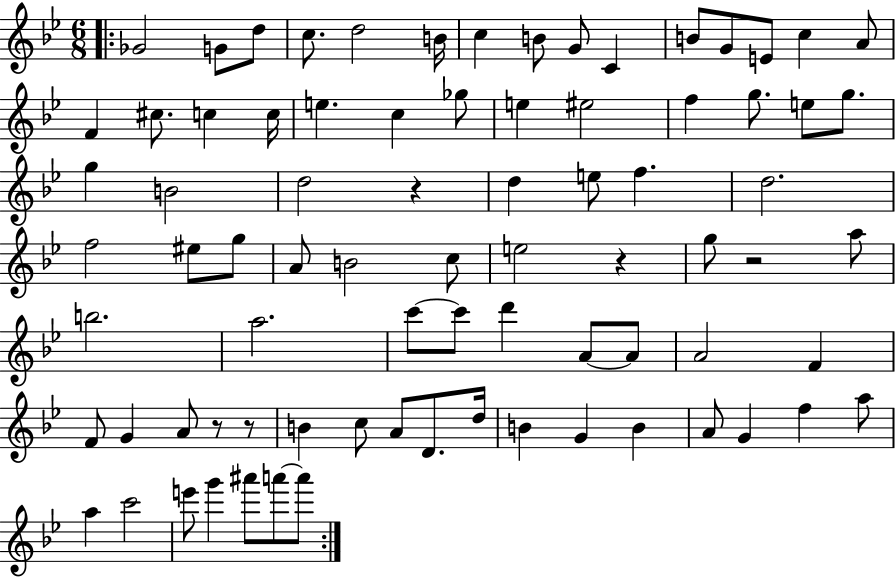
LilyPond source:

{
  \clef treble
  \numericTimeSignature
  \time 6/8
  \key bes \major
  \repeat volta 2 { \bar ".|:" ges'2 g'8 d''8 | c''8. d''2 b'16 | c''4 b'8 g'8 c'4 | b'8 g'8 e'8 c''4 a'8 | \break f'4 cis''8. c''4 c''16 | e''4. c''4 ges''8 | e''4 eis''2 | f''4 g''8. e''8 g''8. | \break g''4 b'2 | d''2 r4 | d''4 e''8 f''4. | d''2. | \break f''2 eis''8 g''8 | a'8 b'2 c''8 | e''2 r4 | g''8 r2 a''8 | \break b''2. | a''2. | c'''8~ c'''8 d'''4 a'8~ a'8 | a'2 f'4 | \break f'8 g'4 a'8 r8 r8 | b'4 c''8 a'8 d'8. d''16 | b'4 g'4 b'4 | a'8 g'4 f''4 a''8 | \break a''4 c'''2 | e'''8 g'''4 ais'''8 a'''8~ a'''8 | }
}